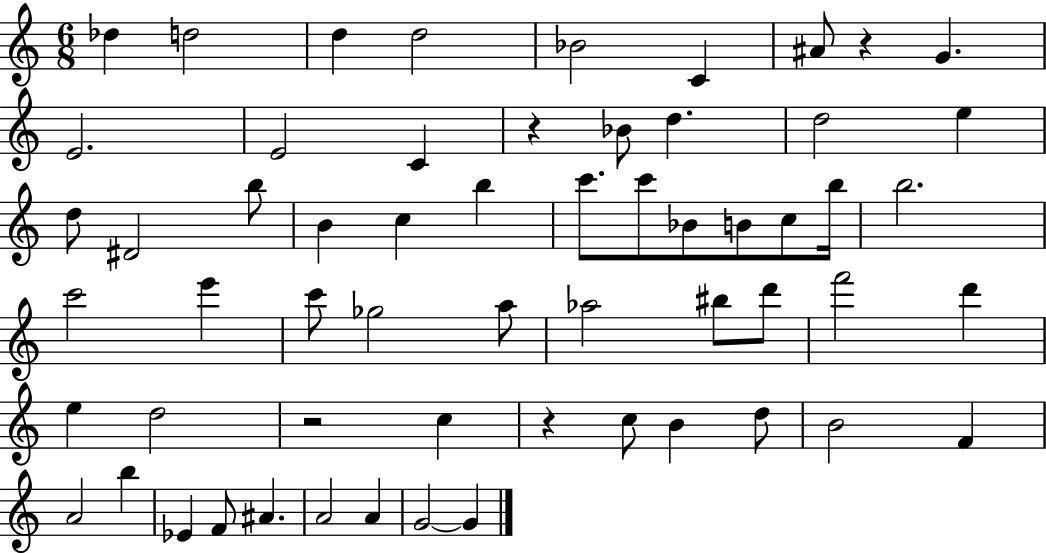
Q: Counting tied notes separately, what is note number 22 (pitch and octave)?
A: C6